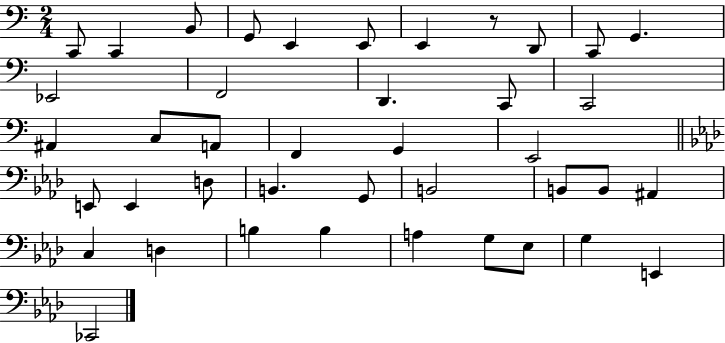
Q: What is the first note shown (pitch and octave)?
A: C2